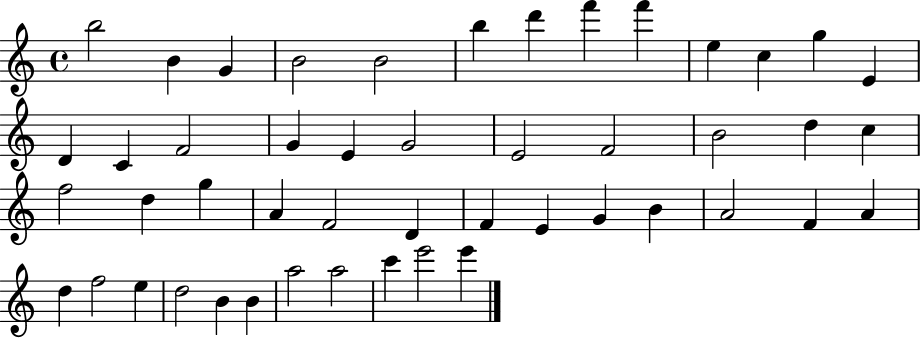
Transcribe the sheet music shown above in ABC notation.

X:1
T:
M:C
L:1/8
K:C
b4 B2 G2 | B4 B4 | b2 d'2 f'2 f'2 | e2 c2 g2 E2 |
D2 C2 F4 | G2 E2 G4 | E4 F4 | B4 d2 c2 |
f4 d2 g2 | A2 F4 D2 | F2 E2 G2 B2 | A4 F2 A2 |
d2 f4 e2 | d4 B2 B2 | a4 a4 | c'2 e'4 e'2 |]